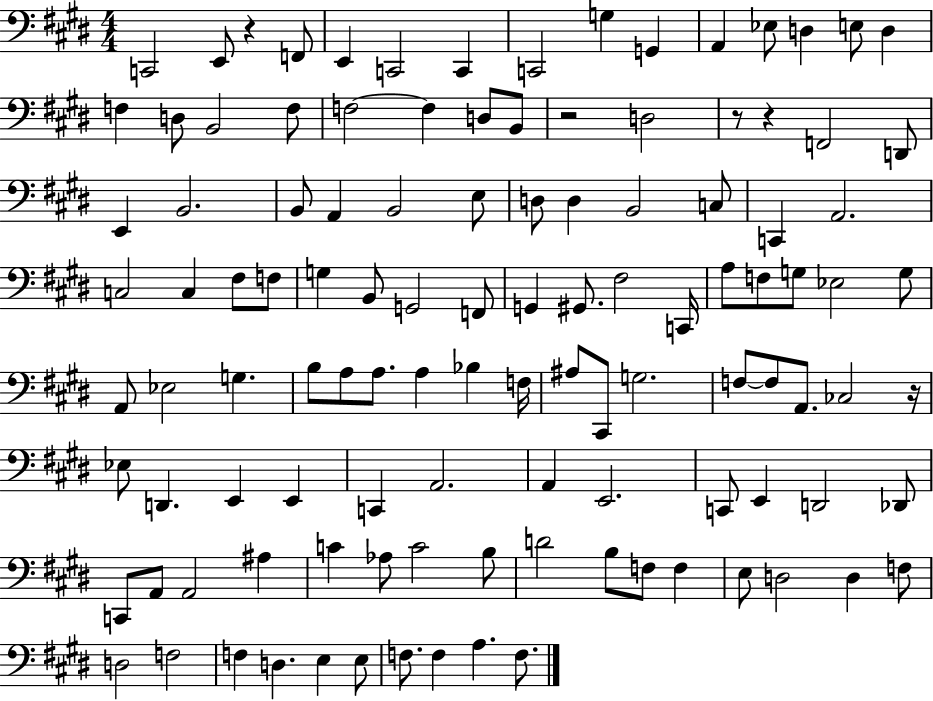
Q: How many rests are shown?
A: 5